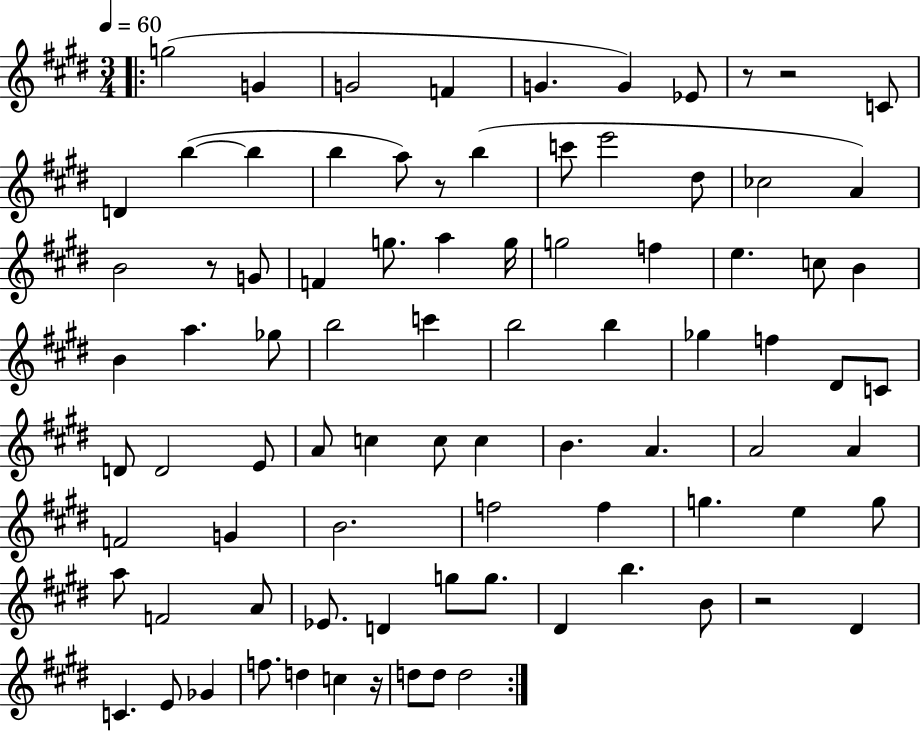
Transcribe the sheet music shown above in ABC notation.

X:1
T:
M:3/4
L:1/8
Q:1/4=60
K:E
|: (=g4 =G2 | =G4 =F2 | =G3 =G2) _E | z z4 =C |
=D2 (b2- b2 | b2 a) z (b2 | =c' e'4 d | _c4 A2) |
B4 z =G | =F2 =g3/2 a2 =g/2 | =g4 =f2 | e3 =c B2 |
B2 a3 _g | b4 =c'2 | b4 b2 | _g2 =f2 D =C |
=D =D4 E | A =c2 =c =c2 | B3 A3 | A4 A2 |
=F4 =G2 | B6 | =f4 =f2 | =g3 e2 =g |
a =F4 A | _E3/2 =D2 =g =g3/2 | D2 b3 B | z4 D2 |
=C3 E _G2 | =f3/2 =d2 =c2 z/2 | =d =d =d4 :|